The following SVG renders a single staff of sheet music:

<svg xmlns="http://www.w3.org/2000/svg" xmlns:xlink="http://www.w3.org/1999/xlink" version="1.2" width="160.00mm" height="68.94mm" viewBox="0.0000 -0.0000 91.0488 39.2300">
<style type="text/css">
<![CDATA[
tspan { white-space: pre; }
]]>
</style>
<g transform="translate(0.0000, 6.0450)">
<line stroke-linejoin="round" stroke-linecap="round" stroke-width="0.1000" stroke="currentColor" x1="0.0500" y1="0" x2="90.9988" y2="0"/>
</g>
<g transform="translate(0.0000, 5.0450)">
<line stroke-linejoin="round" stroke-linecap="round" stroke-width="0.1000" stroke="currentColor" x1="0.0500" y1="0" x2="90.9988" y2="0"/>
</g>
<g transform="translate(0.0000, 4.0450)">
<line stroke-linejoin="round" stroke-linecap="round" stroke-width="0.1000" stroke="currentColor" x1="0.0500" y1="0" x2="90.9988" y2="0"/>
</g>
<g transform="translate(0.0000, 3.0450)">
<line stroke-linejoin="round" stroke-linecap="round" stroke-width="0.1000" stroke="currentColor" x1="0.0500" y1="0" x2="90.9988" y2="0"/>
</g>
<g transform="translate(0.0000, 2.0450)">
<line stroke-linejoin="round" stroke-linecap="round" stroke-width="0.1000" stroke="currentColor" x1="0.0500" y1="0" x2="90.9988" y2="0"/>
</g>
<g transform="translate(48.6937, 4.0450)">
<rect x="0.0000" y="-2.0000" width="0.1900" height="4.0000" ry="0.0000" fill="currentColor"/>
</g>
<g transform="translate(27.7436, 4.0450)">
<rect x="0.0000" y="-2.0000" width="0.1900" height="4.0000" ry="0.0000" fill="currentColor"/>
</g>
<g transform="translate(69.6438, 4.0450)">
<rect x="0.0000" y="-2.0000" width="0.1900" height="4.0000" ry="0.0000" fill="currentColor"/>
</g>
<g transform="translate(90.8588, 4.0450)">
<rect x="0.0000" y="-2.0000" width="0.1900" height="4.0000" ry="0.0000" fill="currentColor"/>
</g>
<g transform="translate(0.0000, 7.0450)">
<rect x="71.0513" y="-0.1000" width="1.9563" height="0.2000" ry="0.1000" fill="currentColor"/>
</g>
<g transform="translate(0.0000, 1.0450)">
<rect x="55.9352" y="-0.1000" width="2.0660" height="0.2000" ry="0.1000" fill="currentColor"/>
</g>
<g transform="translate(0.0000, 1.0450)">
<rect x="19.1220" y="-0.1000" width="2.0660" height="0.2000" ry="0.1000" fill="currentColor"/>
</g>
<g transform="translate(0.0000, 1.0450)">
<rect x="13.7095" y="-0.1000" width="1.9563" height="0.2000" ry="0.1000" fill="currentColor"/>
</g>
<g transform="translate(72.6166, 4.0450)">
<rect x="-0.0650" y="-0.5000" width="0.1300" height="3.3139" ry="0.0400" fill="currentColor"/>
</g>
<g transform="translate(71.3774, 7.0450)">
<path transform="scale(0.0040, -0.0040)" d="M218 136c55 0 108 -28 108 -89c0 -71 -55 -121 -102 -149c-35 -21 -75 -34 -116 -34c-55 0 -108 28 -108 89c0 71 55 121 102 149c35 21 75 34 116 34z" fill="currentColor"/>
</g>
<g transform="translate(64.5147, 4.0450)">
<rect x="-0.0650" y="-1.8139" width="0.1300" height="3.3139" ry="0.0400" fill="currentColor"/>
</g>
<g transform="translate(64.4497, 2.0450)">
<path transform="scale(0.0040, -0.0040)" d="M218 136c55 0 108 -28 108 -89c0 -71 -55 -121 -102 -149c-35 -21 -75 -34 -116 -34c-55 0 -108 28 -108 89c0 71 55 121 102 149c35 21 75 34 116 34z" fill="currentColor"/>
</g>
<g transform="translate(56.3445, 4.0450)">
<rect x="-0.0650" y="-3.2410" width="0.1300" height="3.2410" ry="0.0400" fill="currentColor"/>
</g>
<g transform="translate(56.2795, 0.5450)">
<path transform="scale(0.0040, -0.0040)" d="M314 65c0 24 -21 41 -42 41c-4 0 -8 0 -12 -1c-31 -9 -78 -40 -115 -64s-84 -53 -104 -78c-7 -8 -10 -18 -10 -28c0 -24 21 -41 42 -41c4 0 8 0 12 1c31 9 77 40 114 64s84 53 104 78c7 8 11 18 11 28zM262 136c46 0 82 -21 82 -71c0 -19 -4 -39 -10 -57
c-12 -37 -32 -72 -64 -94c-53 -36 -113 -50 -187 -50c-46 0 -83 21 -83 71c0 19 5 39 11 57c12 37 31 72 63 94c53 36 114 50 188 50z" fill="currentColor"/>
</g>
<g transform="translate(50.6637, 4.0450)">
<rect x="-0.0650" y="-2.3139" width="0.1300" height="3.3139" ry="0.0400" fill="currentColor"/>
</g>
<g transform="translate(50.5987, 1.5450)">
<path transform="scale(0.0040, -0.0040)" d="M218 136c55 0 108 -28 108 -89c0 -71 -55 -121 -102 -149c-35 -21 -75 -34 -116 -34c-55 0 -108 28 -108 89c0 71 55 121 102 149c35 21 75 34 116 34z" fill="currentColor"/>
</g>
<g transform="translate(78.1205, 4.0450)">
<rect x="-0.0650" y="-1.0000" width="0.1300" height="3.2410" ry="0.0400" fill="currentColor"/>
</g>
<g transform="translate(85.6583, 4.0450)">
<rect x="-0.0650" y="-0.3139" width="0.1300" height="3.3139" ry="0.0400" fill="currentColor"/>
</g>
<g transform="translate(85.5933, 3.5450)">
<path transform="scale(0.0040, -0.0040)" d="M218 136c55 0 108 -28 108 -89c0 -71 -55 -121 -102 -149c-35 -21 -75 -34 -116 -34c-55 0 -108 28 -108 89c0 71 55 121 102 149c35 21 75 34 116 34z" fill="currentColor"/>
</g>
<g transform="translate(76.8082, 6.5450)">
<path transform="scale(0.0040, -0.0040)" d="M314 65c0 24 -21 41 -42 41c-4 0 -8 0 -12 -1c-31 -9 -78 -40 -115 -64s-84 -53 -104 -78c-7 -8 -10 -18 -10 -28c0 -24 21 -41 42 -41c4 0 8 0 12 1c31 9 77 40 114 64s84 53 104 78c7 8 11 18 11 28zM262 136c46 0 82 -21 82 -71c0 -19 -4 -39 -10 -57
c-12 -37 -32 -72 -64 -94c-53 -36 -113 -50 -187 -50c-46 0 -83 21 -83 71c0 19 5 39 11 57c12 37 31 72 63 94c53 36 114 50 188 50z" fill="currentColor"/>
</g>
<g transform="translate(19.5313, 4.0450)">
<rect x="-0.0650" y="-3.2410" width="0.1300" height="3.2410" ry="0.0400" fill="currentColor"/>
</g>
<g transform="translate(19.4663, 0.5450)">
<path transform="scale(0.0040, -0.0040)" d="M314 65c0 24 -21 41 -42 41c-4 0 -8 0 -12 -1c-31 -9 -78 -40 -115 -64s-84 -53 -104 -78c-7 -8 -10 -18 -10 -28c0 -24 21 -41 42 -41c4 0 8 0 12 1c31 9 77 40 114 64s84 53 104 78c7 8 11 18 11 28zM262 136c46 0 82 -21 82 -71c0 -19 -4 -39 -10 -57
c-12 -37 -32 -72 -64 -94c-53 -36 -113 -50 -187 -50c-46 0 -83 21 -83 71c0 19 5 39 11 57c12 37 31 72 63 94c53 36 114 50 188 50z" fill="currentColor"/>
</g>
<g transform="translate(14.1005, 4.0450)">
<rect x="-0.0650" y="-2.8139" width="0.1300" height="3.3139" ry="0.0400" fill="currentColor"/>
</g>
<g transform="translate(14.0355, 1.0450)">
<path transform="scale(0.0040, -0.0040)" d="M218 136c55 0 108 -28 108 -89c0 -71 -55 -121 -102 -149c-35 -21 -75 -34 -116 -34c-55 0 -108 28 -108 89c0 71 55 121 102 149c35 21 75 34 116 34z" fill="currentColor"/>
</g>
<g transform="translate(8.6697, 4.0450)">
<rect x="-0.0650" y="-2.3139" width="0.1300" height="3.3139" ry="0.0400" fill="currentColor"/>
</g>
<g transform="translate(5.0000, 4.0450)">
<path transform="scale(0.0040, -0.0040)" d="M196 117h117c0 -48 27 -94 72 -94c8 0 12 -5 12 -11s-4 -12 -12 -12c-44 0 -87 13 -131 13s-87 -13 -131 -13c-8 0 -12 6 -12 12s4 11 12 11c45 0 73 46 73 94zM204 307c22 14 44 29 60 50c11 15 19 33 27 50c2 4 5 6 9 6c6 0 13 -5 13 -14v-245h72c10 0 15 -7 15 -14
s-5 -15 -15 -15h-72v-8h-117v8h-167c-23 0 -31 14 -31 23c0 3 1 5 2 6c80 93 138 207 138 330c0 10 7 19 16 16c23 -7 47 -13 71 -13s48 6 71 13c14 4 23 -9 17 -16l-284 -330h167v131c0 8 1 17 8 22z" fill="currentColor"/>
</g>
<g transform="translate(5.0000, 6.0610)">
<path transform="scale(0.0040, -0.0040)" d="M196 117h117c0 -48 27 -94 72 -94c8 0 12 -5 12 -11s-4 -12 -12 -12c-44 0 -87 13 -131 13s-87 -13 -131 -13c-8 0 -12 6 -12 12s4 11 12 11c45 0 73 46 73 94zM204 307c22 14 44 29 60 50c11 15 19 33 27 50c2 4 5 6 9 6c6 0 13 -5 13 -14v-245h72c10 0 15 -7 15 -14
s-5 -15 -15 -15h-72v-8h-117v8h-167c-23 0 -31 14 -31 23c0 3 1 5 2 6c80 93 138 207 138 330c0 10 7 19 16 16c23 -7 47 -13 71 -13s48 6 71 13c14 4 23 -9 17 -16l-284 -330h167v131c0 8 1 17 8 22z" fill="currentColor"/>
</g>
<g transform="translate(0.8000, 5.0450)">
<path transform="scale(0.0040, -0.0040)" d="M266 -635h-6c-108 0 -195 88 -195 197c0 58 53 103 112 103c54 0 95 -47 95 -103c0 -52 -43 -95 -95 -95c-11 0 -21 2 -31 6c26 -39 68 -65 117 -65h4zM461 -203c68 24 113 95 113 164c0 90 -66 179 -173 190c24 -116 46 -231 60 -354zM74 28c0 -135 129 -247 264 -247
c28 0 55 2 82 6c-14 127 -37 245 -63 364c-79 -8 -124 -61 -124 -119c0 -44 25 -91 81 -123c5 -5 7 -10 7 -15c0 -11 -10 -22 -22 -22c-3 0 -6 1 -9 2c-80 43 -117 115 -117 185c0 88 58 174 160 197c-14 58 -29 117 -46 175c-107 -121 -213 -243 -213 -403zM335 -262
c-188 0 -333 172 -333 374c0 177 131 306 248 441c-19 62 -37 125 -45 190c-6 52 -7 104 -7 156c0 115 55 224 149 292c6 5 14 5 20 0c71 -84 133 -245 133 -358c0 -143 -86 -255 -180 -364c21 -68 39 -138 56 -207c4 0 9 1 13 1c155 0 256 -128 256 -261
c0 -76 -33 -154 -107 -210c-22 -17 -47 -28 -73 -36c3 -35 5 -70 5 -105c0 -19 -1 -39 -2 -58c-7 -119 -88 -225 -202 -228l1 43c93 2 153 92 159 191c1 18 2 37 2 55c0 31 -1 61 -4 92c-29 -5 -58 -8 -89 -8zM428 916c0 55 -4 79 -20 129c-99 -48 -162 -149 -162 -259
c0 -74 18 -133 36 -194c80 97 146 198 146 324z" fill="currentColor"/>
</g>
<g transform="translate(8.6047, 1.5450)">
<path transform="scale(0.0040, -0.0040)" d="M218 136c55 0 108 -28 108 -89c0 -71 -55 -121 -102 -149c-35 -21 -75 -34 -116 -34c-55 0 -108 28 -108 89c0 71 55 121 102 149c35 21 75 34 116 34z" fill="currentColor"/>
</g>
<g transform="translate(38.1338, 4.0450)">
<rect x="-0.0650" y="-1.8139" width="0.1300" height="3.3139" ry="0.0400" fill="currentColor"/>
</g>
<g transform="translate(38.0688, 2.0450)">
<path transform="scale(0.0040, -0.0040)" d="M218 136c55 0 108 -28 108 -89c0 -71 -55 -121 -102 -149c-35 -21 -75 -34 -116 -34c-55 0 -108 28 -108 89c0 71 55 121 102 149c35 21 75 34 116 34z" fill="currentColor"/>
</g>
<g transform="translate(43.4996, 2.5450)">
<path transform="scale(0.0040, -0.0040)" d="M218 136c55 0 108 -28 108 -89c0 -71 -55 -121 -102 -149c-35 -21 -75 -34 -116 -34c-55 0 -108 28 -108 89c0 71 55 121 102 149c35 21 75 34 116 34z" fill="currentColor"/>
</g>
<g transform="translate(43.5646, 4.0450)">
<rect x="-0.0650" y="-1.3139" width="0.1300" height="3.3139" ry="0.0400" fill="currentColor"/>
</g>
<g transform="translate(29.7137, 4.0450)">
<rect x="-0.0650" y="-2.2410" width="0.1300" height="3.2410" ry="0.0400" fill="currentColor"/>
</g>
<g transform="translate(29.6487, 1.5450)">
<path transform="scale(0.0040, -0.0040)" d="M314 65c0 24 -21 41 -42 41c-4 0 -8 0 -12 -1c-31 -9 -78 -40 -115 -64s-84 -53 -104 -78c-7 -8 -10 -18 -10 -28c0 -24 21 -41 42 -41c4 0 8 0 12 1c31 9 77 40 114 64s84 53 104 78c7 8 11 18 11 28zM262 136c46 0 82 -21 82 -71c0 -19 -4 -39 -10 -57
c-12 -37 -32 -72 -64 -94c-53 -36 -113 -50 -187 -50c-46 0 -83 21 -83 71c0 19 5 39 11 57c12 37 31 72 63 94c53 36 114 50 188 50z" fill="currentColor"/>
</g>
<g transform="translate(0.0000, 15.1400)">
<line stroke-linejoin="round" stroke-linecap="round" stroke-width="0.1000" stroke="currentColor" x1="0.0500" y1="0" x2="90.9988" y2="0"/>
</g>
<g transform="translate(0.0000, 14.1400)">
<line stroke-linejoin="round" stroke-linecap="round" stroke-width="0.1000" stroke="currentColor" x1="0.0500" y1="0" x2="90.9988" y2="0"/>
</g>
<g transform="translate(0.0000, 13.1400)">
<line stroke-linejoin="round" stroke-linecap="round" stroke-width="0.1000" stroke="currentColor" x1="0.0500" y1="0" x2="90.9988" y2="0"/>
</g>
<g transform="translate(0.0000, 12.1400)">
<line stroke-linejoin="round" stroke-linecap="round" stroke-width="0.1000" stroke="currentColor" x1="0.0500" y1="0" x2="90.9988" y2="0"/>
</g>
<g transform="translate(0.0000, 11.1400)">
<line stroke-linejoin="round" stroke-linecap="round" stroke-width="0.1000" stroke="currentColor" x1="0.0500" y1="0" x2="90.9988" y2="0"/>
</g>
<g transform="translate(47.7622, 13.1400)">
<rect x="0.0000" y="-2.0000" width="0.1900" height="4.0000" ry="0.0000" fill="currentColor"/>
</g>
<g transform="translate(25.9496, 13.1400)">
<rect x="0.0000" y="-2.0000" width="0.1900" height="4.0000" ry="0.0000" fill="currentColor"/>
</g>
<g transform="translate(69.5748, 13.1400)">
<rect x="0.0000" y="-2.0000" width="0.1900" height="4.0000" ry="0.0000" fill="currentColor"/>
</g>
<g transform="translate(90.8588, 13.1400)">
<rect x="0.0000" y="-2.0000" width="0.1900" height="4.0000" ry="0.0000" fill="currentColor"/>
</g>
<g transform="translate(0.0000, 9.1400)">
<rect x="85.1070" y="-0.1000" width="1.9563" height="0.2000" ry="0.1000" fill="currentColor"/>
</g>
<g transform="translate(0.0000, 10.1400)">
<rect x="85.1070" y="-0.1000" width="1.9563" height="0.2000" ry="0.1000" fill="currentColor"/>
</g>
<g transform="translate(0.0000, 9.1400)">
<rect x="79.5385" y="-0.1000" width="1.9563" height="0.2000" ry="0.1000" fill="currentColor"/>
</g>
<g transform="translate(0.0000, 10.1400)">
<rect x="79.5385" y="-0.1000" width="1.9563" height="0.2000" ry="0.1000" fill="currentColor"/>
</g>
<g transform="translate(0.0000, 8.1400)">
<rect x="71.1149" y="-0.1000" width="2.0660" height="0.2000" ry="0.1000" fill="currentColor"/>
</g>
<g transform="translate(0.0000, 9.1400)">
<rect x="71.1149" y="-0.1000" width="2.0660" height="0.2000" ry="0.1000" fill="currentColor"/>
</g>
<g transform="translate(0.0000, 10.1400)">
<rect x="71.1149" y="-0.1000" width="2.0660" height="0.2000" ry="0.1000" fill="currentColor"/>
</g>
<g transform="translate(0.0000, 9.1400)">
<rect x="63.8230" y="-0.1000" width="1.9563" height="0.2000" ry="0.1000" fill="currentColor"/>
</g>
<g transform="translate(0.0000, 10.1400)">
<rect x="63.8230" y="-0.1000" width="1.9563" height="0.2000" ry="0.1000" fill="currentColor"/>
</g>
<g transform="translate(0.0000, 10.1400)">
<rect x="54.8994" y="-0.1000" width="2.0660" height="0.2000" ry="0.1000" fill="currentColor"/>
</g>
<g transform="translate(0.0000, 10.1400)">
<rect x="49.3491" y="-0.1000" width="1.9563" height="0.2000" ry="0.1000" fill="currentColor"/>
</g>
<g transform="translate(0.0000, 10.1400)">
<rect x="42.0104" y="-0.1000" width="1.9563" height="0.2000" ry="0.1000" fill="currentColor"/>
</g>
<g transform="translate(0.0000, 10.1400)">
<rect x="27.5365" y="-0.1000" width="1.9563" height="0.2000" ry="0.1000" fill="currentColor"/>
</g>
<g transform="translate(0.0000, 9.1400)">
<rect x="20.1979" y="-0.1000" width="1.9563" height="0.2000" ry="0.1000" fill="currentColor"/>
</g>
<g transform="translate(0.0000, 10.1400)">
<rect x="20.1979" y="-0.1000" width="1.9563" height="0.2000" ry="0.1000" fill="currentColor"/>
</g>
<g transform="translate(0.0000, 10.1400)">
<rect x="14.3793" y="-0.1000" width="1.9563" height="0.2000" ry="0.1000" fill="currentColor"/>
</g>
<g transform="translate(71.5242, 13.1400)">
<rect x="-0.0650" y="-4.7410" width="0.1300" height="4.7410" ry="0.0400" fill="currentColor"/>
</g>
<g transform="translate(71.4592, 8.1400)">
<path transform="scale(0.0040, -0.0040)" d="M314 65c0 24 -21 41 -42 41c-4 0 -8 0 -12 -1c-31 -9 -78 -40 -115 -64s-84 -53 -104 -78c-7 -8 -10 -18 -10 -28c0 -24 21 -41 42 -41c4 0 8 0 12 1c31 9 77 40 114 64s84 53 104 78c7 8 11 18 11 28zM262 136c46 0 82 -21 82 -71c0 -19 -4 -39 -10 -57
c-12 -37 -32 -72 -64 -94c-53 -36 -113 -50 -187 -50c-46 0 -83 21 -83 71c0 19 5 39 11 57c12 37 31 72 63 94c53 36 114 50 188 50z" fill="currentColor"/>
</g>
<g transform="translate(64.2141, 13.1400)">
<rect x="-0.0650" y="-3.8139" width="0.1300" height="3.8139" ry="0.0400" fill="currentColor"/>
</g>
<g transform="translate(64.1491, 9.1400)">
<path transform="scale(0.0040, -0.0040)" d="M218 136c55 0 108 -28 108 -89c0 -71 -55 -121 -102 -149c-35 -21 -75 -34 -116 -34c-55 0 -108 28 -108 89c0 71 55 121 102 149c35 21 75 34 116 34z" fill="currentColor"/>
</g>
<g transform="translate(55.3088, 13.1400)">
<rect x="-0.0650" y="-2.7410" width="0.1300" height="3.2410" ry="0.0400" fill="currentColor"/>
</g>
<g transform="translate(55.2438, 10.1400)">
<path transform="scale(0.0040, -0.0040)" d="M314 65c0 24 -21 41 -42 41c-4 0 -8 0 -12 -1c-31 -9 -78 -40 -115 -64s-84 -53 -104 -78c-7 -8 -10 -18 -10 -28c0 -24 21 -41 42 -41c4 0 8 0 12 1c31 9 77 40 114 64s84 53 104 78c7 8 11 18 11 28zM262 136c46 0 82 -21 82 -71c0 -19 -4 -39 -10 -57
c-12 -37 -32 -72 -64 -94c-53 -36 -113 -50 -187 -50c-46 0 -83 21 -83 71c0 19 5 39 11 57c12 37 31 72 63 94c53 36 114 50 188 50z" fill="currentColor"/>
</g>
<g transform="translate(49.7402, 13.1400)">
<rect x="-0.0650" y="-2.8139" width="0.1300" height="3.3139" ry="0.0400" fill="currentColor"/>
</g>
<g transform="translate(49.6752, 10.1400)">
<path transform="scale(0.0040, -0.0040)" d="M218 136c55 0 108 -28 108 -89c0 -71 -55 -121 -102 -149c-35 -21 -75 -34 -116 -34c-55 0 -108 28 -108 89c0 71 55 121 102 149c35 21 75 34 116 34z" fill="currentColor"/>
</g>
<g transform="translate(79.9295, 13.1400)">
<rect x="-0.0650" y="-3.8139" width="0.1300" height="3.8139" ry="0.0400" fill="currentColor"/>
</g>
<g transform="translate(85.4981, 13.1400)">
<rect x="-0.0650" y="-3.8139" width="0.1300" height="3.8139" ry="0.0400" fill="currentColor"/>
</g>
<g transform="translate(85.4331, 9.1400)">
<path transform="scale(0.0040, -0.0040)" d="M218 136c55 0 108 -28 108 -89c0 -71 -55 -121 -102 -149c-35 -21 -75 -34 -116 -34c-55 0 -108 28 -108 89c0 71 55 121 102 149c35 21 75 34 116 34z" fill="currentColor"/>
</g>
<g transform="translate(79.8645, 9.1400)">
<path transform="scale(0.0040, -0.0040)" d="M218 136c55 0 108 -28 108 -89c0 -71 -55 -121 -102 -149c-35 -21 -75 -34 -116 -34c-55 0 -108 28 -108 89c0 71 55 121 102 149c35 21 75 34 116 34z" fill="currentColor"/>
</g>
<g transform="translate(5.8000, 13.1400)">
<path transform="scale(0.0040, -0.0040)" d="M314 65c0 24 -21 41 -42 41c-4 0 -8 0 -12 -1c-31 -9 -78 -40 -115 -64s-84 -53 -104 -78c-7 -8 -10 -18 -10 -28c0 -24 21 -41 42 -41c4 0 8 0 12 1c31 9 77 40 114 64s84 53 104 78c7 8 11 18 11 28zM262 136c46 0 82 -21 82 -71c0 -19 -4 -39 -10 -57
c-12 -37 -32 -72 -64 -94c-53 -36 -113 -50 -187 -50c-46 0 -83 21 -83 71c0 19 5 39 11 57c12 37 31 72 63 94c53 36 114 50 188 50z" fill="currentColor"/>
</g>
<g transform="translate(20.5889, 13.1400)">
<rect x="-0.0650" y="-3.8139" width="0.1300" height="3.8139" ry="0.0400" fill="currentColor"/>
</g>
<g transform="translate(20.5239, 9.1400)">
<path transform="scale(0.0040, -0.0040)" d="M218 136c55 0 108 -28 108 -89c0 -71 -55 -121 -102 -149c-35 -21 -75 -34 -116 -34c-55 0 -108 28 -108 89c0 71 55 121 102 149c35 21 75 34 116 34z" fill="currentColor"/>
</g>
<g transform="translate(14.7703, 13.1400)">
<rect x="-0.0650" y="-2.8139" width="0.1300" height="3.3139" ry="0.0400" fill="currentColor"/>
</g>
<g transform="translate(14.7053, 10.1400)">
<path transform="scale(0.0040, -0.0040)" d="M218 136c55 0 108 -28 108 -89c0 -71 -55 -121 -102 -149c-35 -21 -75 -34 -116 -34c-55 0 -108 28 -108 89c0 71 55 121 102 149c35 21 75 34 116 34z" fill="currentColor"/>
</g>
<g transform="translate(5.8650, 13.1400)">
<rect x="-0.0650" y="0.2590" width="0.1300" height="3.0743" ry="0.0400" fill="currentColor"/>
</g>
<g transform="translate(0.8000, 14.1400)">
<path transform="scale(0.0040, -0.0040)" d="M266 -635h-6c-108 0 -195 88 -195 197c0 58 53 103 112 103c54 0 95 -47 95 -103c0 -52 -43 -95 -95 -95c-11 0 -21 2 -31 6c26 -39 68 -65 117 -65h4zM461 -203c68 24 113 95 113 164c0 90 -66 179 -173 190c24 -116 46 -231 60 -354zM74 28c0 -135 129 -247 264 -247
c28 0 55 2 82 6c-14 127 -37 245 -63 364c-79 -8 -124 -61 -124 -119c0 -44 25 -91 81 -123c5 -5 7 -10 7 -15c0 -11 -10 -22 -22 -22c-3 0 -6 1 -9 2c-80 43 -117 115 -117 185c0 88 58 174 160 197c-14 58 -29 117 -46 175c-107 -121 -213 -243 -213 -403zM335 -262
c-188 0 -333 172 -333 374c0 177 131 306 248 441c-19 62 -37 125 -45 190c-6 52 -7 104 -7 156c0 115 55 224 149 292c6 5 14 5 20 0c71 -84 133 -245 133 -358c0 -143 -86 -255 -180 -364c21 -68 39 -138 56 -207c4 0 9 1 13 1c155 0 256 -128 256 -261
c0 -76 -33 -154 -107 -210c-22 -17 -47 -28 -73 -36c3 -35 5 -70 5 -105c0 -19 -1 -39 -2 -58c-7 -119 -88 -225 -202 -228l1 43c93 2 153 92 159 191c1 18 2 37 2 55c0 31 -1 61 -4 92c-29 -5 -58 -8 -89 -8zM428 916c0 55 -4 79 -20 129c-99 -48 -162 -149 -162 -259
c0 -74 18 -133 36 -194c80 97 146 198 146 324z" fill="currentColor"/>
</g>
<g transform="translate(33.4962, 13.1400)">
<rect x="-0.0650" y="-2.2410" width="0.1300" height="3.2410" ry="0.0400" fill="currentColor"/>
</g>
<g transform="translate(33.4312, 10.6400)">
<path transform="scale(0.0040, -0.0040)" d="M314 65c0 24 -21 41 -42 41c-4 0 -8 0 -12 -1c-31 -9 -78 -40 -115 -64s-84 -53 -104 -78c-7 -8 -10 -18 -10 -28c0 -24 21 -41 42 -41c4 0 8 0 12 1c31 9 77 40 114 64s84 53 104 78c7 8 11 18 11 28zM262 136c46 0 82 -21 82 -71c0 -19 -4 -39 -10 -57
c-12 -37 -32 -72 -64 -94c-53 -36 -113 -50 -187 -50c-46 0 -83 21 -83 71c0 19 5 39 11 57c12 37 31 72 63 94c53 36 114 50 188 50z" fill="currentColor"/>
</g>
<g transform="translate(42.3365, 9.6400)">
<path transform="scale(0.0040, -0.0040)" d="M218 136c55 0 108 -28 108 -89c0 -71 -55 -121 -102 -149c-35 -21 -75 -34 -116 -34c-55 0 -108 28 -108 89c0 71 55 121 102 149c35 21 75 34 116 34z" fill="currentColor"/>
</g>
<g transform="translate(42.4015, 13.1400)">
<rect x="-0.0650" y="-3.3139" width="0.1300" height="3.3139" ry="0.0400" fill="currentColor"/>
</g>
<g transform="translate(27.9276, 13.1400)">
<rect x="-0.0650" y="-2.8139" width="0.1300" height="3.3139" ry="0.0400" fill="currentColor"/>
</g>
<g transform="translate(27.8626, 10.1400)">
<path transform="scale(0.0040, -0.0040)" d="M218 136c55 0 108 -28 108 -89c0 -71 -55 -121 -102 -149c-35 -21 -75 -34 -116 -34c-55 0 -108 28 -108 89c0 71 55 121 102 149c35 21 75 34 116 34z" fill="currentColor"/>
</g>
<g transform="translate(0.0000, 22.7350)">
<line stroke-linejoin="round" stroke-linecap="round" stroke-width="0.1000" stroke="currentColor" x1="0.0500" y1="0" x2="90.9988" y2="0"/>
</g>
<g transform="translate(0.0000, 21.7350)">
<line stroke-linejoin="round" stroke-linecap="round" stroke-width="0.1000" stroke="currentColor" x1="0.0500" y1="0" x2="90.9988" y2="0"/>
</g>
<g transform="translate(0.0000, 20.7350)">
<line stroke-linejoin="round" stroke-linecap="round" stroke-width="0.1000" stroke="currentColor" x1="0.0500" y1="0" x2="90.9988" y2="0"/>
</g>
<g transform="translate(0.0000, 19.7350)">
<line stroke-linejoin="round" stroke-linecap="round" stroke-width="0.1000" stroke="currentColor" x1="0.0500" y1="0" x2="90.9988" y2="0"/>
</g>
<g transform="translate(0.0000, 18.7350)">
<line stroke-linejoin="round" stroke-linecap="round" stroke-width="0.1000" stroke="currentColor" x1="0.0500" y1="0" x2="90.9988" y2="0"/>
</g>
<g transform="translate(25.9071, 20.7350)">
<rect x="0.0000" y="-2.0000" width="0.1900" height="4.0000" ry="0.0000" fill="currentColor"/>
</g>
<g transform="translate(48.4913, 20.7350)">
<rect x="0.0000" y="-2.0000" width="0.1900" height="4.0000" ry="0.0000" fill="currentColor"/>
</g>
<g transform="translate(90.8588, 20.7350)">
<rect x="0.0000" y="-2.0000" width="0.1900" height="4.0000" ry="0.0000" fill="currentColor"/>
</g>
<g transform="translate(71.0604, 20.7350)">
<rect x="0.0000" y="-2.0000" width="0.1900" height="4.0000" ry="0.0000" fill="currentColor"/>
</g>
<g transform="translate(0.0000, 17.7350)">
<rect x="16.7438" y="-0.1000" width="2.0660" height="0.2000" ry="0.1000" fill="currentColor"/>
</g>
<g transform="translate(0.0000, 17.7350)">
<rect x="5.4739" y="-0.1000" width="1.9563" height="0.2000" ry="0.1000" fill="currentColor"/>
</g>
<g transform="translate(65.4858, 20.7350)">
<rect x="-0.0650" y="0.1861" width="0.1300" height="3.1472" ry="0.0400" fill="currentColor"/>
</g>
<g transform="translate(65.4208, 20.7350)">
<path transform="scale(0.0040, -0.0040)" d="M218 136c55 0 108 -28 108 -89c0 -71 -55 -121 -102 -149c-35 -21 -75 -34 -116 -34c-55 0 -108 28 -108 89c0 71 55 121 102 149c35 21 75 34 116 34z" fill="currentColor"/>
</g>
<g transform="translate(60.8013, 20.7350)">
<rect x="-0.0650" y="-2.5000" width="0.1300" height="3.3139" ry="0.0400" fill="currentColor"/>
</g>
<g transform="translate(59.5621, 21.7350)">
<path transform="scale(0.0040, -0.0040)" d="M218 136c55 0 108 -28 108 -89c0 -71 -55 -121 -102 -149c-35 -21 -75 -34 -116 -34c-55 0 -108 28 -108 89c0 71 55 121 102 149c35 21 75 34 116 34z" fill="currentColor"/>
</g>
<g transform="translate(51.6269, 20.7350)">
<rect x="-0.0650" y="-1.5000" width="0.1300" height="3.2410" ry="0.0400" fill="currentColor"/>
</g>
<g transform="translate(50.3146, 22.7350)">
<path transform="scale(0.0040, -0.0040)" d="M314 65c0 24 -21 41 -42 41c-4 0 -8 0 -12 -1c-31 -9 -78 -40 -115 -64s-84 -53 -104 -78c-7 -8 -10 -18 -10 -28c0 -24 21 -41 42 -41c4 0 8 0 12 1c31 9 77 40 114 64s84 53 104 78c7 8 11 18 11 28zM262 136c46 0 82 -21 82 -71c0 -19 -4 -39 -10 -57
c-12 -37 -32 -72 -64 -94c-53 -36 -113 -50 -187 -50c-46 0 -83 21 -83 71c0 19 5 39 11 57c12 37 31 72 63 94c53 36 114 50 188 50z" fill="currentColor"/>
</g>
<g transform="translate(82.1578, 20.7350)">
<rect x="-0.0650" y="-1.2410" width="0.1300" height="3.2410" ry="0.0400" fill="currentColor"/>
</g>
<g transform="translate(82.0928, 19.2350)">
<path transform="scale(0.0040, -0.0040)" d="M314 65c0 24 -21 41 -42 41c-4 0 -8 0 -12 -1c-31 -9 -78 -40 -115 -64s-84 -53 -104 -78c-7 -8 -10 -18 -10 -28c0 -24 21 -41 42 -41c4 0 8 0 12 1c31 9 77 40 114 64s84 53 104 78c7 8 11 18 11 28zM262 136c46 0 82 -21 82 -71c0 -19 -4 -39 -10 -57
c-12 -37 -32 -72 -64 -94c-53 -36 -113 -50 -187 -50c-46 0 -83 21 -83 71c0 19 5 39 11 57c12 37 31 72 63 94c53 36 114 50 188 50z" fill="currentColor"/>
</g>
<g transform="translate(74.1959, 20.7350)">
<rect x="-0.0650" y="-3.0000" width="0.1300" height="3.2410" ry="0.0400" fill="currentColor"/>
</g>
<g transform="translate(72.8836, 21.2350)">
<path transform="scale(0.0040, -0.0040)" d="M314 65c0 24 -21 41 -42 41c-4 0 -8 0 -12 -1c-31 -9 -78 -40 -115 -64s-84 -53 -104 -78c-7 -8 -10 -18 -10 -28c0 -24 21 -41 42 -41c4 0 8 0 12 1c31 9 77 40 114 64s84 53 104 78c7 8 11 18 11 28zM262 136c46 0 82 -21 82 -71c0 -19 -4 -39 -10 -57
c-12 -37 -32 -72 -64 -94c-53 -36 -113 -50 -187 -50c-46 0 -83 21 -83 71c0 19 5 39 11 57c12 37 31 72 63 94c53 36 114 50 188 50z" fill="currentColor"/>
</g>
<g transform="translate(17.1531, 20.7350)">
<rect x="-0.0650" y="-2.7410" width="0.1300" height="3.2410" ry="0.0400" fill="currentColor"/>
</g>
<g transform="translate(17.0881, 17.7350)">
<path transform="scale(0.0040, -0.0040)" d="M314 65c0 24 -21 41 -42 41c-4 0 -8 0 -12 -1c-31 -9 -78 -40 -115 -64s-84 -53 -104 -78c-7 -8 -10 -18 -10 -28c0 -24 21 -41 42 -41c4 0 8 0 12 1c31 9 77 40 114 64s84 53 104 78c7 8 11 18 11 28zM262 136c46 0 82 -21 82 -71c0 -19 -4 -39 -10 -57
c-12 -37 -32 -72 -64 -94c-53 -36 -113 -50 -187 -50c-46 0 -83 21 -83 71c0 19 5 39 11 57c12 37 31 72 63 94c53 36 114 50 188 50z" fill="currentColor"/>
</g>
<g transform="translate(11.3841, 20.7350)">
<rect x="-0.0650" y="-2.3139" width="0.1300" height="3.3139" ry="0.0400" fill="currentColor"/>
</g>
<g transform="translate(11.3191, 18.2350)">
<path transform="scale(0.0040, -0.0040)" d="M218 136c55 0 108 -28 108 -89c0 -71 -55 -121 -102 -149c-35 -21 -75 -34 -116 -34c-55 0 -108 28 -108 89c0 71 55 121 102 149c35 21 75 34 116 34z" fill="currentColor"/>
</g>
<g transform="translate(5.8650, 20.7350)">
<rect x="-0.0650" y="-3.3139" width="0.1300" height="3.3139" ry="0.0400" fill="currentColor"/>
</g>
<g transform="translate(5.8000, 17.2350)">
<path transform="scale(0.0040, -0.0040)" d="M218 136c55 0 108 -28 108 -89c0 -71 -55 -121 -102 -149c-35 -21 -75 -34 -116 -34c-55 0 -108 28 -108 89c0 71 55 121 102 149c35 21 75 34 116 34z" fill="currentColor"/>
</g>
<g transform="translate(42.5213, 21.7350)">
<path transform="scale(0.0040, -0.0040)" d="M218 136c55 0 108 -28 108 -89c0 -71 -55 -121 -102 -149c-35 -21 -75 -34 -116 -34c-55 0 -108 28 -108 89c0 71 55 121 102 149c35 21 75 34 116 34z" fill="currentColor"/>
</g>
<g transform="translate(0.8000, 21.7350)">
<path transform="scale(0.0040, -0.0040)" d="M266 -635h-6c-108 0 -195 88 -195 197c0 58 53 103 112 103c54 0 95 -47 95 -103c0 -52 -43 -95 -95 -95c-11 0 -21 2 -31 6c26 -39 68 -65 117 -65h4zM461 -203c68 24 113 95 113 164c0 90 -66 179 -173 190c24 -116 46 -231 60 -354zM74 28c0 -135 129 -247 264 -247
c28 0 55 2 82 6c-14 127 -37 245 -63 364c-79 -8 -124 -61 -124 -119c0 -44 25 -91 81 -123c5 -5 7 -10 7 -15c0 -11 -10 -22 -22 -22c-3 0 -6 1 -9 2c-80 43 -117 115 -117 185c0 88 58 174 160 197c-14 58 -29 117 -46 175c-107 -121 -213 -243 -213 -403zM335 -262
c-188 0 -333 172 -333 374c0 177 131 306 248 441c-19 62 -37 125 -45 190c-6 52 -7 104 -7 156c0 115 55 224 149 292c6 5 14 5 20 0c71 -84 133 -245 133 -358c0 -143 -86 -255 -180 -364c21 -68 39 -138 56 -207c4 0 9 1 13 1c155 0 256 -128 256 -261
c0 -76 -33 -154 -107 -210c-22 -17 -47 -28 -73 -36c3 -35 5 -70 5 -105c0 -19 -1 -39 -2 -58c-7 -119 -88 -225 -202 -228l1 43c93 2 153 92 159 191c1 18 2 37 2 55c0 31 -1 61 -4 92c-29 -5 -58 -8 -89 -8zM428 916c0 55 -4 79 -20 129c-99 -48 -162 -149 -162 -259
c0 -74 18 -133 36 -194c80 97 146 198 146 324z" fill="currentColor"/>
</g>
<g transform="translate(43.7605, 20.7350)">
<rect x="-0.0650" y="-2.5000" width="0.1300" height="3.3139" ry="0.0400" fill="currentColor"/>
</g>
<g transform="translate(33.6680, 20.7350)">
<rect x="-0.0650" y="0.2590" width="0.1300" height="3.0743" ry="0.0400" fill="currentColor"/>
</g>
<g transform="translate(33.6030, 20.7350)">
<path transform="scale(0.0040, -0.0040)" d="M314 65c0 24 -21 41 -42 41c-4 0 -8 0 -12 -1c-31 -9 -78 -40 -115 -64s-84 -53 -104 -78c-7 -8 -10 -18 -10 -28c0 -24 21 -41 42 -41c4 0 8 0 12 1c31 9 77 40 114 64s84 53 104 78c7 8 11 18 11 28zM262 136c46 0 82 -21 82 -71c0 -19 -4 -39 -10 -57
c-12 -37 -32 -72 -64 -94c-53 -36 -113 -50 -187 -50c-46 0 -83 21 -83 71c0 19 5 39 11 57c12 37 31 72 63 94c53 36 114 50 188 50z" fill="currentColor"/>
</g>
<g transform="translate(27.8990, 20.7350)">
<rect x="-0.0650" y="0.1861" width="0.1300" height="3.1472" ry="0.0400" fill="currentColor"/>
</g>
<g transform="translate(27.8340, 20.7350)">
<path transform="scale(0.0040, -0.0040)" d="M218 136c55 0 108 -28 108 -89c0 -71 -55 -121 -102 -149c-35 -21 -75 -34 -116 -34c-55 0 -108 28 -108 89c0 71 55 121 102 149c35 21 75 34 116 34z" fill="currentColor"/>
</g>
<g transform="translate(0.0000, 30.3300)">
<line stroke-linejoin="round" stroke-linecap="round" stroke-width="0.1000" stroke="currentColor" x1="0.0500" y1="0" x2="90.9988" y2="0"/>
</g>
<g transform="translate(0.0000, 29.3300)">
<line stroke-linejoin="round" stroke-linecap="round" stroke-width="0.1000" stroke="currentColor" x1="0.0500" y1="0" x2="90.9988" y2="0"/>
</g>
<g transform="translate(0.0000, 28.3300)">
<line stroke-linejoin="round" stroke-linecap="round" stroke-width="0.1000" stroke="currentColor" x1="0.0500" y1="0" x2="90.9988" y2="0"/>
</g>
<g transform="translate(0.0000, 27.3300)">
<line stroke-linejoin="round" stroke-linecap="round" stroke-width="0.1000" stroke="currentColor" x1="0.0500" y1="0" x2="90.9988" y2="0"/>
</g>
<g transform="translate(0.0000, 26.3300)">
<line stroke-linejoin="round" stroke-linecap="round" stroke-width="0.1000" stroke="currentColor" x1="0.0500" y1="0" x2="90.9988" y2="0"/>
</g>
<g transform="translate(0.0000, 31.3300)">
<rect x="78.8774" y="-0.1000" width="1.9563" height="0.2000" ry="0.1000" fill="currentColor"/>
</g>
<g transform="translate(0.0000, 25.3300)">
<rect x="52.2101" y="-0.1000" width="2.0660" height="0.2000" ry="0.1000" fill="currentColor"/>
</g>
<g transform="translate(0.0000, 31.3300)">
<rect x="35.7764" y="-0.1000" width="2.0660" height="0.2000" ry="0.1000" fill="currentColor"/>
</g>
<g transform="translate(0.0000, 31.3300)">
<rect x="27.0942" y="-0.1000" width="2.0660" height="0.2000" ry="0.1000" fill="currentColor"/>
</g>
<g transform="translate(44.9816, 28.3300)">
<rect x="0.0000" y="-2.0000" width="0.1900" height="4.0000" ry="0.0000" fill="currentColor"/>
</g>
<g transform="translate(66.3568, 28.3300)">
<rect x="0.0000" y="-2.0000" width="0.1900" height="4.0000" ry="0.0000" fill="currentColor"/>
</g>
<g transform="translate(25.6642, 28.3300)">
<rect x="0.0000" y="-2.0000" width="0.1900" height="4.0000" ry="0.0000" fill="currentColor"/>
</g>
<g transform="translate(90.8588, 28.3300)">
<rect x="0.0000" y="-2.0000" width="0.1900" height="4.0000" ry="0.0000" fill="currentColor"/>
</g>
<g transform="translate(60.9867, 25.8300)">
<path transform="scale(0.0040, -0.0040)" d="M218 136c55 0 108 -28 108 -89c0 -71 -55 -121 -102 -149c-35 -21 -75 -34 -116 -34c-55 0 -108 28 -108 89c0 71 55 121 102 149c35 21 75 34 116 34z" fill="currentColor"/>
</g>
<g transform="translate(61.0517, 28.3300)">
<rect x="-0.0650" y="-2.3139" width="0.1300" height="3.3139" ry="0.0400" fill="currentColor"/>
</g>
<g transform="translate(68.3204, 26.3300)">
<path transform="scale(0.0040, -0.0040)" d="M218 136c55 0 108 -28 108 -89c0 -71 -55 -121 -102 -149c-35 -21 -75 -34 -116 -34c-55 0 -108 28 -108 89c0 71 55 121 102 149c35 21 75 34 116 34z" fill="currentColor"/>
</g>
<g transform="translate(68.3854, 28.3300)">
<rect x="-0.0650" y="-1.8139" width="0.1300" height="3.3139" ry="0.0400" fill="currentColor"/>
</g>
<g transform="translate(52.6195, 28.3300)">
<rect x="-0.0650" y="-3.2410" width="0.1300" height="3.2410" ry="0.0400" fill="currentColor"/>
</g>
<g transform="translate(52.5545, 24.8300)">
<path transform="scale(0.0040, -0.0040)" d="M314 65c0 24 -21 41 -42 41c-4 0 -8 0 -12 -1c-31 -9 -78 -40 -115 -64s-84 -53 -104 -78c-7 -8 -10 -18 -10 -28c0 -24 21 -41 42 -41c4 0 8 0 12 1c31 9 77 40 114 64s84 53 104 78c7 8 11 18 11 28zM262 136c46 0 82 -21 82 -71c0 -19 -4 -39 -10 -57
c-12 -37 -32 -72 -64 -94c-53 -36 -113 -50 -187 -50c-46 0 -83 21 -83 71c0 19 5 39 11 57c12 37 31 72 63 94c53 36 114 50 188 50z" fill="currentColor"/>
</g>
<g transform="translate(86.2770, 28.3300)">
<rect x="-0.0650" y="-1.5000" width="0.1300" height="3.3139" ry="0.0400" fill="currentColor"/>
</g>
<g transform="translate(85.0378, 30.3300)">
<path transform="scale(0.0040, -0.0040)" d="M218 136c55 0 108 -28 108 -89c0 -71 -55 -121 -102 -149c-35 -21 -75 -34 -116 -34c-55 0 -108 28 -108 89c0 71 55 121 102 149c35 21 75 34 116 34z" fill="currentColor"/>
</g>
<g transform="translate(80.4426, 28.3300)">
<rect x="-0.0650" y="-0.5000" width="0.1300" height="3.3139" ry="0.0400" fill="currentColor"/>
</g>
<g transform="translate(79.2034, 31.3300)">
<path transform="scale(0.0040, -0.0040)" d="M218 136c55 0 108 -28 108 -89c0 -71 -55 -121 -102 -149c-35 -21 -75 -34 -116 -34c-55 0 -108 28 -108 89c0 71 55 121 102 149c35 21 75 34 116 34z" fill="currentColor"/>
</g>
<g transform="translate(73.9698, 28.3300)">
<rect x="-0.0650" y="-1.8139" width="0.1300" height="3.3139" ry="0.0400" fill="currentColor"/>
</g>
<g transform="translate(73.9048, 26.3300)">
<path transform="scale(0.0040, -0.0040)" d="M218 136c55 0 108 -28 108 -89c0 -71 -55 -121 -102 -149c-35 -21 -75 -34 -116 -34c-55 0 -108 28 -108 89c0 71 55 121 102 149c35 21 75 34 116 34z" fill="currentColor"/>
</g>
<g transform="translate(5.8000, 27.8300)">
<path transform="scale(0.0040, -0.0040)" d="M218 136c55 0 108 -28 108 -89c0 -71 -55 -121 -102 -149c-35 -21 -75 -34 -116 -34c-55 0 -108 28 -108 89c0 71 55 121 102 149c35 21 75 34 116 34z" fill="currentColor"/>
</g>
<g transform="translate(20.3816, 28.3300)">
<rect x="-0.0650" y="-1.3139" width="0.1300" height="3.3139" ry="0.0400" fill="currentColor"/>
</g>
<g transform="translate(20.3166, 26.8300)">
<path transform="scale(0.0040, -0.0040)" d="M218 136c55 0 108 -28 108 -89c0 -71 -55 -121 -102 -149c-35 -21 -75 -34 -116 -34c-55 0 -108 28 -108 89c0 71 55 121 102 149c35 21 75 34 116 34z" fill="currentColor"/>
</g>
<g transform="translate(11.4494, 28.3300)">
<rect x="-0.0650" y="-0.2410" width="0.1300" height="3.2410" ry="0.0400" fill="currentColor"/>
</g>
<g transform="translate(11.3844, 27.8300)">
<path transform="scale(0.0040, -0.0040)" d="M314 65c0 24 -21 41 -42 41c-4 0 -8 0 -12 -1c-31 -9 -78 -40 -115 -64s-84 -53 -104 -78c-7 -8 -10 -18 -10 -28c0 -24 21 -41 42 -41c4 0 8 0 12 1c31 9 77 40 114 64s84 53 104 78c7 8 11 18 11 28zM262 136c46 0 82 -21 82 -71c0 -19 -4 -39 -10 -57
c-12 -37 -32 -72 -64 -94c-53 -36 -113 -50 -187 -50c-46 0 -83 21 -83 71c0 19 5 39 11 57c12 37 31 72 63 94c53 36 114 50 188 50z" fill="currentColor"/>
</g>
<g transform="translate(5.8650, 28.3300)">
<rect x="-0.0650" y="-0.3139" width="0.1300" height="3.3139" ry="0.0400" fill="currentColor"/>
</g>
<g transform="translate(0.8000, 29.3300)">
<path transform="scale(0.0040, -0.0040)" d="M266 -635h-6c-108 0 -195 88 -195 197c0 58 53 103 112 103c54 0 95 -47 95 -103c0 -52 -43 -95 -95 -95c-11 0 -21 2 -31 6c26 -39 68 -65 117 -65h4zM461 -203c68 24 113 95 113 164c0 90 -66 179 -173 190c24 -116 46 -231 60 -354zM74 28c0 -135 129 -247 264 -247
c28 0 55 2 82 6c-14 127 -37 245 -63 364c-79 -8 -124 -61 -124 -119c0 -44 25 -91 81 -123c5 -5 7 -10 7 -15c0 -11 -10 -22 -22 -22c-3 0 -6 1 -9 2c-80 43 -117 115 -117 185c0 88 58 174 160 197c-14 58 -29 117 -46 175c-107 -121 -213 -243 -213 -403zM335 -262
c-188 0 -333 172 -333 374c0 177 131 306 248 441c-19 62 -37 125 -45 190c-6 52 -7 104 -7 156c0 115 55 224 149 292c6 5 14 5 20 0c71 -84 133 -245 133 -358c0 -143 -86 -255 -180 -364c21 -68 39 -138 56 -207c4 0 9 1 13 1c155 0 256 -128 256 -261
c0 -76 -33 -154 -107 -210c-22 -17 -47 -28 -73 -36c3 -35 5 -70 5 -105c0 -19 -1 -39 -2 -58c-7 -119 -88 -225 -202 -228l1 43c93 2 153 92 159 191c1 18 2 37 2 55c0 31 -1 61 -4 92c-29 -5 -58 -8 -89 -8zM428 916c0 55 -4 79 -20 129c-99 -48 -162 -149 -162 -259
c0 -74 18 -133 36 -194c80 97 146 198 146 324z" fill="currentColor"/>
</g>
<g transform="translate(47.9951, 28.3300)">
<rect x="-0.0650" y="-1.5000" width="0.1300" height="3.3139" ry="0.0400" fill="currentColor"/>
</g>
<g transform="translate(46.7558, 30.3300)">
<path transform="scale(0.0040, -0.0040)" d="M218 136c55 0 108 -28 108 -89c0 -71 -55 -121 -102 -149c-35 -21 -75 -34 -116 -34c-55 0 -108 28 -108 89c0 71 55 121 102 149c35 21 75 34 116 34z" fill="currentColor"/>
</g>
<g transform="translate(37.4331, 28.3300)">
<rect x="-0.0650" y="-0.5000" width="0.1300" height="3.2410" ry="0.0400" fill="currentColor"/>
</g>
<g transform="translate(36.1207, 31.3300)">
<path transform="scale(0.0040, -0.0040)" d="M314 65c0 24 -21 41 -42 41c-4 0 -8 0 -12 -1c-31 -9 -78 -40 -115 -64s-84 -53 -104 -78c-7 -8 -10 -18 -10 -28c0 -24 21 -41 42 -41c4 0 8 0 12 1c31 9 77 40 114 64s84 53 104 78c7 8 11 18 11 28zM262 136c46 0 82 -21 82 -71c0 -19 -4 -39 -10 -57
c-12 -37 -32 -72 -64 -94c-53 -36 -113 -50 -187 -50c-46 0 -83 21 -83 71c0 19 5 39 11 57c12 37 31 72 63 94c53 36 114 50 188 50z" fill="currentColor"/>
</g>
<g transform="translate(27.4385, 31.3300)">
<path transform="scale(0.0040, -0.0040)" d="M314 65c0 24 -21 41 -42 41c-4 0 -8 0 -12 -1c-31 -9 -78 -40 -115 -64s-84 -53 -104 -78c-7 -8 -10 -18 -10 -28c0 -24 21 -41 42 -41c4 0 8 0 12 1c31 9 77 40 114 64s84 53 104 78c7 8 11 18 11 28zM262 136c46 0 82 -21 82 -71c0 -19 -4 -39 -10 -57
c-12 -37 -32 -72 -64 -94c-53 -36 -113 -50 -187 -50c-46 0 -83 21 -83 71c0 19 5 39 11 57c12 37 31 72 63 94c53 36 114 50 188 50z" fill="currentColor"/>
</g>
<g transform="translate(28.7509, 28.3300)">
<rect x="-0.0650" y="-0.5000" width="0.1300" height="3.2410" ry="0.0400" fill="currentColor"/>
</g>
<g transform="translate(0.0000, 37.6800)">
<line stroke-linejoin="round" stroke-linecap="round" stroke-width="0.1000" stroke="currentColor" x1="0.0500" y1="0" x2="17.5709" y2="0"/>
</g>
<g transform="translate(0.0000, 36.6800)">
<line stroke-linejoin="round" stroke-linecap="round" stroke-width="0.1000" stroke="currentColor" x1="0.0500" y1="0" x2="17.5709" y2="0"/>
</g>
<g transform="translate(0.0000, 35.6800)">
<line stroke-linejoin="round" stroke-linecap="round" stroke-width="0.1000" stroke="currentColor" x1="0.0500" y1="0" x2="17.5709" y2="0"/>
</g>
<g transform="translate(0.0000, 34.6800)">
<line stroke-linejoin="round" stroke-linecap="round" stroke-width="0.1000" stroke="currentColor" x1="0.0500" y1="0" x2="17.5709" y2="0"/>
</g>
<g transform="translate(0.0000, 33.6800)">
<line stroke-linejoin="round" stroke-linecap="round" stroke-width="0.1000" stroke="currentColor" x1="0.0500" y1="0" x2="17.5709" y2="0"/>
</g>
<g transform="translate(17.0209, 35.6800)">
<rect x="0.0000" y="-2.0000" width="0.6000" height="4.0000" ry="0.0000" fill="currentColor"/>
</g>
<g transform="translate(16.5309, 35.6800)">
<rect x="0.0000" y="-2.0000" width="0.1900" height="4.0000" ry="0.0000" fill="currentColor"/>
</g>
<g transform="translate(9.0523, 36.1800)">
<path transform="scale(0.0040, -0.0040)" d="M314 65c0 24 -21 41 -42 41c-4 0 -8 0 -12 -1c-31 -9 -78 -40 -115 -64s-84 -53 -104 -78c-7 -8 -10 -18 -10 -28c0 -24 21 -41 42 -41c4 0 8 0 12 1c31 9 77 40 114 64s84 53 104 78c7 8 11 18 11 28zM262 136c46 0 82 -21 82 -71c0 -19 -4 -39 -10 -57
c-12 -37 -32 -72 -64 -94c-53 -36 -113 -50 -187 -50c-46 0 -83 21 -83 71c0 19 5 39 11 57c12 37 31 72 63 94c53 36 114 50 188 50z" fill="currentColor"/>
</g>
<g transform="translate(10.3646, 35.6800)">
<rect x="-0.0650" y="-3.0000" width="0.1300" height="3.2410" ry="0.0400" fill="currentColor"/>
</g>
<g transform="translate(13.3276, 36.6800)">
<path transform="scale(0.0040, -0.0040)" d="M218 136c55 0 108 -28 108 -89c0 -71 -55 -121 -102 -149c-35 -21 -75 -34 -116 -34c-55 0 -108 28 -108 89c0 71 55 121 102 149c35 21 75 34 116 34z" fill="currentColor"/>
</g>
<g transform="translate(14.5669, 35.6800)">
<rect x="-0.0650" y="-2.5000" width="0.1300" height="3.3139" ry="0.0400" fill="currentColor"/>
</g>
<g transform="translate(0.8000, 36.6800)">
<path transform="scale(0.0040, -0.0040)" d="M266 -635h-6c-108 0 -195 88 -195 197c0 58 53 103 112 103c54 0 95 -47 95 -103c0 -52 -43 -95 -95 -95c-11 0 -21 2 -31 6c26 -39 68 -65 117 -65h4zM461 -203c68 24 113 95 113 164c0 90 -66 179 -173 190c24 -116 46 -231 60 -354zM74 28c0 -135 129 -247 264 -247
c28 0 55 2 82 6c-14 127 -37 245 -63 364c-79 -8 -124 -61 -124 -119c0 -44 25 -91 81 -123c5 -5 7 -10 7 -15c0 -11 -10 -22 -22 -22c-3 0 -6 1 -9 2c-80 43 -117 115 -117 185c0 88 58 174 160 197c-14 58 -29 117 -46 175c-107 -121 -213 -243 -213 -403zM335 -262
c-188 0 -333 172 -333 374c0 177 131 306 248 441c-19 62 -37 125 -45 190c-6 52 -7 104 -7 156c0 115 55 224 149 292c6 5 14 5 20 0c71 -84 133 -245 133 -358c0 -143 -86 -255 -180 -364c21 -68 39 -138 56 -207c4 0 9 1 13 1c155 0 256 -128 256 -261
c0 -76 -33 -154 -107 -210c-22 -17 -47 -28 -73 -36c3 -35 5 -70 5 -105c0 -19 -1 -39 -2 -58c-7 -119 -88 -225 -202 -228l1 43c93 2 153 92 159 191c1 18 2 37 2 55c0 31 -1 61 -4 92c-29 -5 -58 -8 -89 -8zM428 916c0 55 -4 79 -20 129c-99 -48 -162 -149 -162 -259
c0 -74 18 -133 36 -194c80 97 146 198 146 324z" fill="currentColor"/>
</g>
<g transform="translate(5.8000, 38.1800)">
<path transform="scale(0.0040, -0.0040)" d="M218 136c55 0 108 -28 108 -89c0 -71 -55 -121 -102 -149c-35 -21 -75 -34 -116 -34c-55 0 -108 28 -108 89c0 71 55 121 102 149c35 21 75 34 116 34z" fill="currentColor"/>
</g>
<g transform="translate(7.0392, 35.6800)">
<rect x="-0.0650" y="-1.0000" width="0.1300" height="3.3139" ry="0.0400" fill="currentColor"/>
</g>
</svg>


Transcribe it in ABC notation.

X:1
T:
M:4/4
L:1/8
K:C
g2 a2 b4 | g4 f2 e2 | g2 b4 f2 | C2 D4 c2 |
B4 a2 c'2 | a2 g4 b2 | a2 a4 c'2 | e'4 c'2 c'2 |
b2 g2 a4 | B2 B4 G2 | E4 G2 B2 | A4 e4 |
c2 c4 e2 | C4 C4 | E2 b4 g2 | f2 f2 C2 E2 |
D2 A4 G2 |]